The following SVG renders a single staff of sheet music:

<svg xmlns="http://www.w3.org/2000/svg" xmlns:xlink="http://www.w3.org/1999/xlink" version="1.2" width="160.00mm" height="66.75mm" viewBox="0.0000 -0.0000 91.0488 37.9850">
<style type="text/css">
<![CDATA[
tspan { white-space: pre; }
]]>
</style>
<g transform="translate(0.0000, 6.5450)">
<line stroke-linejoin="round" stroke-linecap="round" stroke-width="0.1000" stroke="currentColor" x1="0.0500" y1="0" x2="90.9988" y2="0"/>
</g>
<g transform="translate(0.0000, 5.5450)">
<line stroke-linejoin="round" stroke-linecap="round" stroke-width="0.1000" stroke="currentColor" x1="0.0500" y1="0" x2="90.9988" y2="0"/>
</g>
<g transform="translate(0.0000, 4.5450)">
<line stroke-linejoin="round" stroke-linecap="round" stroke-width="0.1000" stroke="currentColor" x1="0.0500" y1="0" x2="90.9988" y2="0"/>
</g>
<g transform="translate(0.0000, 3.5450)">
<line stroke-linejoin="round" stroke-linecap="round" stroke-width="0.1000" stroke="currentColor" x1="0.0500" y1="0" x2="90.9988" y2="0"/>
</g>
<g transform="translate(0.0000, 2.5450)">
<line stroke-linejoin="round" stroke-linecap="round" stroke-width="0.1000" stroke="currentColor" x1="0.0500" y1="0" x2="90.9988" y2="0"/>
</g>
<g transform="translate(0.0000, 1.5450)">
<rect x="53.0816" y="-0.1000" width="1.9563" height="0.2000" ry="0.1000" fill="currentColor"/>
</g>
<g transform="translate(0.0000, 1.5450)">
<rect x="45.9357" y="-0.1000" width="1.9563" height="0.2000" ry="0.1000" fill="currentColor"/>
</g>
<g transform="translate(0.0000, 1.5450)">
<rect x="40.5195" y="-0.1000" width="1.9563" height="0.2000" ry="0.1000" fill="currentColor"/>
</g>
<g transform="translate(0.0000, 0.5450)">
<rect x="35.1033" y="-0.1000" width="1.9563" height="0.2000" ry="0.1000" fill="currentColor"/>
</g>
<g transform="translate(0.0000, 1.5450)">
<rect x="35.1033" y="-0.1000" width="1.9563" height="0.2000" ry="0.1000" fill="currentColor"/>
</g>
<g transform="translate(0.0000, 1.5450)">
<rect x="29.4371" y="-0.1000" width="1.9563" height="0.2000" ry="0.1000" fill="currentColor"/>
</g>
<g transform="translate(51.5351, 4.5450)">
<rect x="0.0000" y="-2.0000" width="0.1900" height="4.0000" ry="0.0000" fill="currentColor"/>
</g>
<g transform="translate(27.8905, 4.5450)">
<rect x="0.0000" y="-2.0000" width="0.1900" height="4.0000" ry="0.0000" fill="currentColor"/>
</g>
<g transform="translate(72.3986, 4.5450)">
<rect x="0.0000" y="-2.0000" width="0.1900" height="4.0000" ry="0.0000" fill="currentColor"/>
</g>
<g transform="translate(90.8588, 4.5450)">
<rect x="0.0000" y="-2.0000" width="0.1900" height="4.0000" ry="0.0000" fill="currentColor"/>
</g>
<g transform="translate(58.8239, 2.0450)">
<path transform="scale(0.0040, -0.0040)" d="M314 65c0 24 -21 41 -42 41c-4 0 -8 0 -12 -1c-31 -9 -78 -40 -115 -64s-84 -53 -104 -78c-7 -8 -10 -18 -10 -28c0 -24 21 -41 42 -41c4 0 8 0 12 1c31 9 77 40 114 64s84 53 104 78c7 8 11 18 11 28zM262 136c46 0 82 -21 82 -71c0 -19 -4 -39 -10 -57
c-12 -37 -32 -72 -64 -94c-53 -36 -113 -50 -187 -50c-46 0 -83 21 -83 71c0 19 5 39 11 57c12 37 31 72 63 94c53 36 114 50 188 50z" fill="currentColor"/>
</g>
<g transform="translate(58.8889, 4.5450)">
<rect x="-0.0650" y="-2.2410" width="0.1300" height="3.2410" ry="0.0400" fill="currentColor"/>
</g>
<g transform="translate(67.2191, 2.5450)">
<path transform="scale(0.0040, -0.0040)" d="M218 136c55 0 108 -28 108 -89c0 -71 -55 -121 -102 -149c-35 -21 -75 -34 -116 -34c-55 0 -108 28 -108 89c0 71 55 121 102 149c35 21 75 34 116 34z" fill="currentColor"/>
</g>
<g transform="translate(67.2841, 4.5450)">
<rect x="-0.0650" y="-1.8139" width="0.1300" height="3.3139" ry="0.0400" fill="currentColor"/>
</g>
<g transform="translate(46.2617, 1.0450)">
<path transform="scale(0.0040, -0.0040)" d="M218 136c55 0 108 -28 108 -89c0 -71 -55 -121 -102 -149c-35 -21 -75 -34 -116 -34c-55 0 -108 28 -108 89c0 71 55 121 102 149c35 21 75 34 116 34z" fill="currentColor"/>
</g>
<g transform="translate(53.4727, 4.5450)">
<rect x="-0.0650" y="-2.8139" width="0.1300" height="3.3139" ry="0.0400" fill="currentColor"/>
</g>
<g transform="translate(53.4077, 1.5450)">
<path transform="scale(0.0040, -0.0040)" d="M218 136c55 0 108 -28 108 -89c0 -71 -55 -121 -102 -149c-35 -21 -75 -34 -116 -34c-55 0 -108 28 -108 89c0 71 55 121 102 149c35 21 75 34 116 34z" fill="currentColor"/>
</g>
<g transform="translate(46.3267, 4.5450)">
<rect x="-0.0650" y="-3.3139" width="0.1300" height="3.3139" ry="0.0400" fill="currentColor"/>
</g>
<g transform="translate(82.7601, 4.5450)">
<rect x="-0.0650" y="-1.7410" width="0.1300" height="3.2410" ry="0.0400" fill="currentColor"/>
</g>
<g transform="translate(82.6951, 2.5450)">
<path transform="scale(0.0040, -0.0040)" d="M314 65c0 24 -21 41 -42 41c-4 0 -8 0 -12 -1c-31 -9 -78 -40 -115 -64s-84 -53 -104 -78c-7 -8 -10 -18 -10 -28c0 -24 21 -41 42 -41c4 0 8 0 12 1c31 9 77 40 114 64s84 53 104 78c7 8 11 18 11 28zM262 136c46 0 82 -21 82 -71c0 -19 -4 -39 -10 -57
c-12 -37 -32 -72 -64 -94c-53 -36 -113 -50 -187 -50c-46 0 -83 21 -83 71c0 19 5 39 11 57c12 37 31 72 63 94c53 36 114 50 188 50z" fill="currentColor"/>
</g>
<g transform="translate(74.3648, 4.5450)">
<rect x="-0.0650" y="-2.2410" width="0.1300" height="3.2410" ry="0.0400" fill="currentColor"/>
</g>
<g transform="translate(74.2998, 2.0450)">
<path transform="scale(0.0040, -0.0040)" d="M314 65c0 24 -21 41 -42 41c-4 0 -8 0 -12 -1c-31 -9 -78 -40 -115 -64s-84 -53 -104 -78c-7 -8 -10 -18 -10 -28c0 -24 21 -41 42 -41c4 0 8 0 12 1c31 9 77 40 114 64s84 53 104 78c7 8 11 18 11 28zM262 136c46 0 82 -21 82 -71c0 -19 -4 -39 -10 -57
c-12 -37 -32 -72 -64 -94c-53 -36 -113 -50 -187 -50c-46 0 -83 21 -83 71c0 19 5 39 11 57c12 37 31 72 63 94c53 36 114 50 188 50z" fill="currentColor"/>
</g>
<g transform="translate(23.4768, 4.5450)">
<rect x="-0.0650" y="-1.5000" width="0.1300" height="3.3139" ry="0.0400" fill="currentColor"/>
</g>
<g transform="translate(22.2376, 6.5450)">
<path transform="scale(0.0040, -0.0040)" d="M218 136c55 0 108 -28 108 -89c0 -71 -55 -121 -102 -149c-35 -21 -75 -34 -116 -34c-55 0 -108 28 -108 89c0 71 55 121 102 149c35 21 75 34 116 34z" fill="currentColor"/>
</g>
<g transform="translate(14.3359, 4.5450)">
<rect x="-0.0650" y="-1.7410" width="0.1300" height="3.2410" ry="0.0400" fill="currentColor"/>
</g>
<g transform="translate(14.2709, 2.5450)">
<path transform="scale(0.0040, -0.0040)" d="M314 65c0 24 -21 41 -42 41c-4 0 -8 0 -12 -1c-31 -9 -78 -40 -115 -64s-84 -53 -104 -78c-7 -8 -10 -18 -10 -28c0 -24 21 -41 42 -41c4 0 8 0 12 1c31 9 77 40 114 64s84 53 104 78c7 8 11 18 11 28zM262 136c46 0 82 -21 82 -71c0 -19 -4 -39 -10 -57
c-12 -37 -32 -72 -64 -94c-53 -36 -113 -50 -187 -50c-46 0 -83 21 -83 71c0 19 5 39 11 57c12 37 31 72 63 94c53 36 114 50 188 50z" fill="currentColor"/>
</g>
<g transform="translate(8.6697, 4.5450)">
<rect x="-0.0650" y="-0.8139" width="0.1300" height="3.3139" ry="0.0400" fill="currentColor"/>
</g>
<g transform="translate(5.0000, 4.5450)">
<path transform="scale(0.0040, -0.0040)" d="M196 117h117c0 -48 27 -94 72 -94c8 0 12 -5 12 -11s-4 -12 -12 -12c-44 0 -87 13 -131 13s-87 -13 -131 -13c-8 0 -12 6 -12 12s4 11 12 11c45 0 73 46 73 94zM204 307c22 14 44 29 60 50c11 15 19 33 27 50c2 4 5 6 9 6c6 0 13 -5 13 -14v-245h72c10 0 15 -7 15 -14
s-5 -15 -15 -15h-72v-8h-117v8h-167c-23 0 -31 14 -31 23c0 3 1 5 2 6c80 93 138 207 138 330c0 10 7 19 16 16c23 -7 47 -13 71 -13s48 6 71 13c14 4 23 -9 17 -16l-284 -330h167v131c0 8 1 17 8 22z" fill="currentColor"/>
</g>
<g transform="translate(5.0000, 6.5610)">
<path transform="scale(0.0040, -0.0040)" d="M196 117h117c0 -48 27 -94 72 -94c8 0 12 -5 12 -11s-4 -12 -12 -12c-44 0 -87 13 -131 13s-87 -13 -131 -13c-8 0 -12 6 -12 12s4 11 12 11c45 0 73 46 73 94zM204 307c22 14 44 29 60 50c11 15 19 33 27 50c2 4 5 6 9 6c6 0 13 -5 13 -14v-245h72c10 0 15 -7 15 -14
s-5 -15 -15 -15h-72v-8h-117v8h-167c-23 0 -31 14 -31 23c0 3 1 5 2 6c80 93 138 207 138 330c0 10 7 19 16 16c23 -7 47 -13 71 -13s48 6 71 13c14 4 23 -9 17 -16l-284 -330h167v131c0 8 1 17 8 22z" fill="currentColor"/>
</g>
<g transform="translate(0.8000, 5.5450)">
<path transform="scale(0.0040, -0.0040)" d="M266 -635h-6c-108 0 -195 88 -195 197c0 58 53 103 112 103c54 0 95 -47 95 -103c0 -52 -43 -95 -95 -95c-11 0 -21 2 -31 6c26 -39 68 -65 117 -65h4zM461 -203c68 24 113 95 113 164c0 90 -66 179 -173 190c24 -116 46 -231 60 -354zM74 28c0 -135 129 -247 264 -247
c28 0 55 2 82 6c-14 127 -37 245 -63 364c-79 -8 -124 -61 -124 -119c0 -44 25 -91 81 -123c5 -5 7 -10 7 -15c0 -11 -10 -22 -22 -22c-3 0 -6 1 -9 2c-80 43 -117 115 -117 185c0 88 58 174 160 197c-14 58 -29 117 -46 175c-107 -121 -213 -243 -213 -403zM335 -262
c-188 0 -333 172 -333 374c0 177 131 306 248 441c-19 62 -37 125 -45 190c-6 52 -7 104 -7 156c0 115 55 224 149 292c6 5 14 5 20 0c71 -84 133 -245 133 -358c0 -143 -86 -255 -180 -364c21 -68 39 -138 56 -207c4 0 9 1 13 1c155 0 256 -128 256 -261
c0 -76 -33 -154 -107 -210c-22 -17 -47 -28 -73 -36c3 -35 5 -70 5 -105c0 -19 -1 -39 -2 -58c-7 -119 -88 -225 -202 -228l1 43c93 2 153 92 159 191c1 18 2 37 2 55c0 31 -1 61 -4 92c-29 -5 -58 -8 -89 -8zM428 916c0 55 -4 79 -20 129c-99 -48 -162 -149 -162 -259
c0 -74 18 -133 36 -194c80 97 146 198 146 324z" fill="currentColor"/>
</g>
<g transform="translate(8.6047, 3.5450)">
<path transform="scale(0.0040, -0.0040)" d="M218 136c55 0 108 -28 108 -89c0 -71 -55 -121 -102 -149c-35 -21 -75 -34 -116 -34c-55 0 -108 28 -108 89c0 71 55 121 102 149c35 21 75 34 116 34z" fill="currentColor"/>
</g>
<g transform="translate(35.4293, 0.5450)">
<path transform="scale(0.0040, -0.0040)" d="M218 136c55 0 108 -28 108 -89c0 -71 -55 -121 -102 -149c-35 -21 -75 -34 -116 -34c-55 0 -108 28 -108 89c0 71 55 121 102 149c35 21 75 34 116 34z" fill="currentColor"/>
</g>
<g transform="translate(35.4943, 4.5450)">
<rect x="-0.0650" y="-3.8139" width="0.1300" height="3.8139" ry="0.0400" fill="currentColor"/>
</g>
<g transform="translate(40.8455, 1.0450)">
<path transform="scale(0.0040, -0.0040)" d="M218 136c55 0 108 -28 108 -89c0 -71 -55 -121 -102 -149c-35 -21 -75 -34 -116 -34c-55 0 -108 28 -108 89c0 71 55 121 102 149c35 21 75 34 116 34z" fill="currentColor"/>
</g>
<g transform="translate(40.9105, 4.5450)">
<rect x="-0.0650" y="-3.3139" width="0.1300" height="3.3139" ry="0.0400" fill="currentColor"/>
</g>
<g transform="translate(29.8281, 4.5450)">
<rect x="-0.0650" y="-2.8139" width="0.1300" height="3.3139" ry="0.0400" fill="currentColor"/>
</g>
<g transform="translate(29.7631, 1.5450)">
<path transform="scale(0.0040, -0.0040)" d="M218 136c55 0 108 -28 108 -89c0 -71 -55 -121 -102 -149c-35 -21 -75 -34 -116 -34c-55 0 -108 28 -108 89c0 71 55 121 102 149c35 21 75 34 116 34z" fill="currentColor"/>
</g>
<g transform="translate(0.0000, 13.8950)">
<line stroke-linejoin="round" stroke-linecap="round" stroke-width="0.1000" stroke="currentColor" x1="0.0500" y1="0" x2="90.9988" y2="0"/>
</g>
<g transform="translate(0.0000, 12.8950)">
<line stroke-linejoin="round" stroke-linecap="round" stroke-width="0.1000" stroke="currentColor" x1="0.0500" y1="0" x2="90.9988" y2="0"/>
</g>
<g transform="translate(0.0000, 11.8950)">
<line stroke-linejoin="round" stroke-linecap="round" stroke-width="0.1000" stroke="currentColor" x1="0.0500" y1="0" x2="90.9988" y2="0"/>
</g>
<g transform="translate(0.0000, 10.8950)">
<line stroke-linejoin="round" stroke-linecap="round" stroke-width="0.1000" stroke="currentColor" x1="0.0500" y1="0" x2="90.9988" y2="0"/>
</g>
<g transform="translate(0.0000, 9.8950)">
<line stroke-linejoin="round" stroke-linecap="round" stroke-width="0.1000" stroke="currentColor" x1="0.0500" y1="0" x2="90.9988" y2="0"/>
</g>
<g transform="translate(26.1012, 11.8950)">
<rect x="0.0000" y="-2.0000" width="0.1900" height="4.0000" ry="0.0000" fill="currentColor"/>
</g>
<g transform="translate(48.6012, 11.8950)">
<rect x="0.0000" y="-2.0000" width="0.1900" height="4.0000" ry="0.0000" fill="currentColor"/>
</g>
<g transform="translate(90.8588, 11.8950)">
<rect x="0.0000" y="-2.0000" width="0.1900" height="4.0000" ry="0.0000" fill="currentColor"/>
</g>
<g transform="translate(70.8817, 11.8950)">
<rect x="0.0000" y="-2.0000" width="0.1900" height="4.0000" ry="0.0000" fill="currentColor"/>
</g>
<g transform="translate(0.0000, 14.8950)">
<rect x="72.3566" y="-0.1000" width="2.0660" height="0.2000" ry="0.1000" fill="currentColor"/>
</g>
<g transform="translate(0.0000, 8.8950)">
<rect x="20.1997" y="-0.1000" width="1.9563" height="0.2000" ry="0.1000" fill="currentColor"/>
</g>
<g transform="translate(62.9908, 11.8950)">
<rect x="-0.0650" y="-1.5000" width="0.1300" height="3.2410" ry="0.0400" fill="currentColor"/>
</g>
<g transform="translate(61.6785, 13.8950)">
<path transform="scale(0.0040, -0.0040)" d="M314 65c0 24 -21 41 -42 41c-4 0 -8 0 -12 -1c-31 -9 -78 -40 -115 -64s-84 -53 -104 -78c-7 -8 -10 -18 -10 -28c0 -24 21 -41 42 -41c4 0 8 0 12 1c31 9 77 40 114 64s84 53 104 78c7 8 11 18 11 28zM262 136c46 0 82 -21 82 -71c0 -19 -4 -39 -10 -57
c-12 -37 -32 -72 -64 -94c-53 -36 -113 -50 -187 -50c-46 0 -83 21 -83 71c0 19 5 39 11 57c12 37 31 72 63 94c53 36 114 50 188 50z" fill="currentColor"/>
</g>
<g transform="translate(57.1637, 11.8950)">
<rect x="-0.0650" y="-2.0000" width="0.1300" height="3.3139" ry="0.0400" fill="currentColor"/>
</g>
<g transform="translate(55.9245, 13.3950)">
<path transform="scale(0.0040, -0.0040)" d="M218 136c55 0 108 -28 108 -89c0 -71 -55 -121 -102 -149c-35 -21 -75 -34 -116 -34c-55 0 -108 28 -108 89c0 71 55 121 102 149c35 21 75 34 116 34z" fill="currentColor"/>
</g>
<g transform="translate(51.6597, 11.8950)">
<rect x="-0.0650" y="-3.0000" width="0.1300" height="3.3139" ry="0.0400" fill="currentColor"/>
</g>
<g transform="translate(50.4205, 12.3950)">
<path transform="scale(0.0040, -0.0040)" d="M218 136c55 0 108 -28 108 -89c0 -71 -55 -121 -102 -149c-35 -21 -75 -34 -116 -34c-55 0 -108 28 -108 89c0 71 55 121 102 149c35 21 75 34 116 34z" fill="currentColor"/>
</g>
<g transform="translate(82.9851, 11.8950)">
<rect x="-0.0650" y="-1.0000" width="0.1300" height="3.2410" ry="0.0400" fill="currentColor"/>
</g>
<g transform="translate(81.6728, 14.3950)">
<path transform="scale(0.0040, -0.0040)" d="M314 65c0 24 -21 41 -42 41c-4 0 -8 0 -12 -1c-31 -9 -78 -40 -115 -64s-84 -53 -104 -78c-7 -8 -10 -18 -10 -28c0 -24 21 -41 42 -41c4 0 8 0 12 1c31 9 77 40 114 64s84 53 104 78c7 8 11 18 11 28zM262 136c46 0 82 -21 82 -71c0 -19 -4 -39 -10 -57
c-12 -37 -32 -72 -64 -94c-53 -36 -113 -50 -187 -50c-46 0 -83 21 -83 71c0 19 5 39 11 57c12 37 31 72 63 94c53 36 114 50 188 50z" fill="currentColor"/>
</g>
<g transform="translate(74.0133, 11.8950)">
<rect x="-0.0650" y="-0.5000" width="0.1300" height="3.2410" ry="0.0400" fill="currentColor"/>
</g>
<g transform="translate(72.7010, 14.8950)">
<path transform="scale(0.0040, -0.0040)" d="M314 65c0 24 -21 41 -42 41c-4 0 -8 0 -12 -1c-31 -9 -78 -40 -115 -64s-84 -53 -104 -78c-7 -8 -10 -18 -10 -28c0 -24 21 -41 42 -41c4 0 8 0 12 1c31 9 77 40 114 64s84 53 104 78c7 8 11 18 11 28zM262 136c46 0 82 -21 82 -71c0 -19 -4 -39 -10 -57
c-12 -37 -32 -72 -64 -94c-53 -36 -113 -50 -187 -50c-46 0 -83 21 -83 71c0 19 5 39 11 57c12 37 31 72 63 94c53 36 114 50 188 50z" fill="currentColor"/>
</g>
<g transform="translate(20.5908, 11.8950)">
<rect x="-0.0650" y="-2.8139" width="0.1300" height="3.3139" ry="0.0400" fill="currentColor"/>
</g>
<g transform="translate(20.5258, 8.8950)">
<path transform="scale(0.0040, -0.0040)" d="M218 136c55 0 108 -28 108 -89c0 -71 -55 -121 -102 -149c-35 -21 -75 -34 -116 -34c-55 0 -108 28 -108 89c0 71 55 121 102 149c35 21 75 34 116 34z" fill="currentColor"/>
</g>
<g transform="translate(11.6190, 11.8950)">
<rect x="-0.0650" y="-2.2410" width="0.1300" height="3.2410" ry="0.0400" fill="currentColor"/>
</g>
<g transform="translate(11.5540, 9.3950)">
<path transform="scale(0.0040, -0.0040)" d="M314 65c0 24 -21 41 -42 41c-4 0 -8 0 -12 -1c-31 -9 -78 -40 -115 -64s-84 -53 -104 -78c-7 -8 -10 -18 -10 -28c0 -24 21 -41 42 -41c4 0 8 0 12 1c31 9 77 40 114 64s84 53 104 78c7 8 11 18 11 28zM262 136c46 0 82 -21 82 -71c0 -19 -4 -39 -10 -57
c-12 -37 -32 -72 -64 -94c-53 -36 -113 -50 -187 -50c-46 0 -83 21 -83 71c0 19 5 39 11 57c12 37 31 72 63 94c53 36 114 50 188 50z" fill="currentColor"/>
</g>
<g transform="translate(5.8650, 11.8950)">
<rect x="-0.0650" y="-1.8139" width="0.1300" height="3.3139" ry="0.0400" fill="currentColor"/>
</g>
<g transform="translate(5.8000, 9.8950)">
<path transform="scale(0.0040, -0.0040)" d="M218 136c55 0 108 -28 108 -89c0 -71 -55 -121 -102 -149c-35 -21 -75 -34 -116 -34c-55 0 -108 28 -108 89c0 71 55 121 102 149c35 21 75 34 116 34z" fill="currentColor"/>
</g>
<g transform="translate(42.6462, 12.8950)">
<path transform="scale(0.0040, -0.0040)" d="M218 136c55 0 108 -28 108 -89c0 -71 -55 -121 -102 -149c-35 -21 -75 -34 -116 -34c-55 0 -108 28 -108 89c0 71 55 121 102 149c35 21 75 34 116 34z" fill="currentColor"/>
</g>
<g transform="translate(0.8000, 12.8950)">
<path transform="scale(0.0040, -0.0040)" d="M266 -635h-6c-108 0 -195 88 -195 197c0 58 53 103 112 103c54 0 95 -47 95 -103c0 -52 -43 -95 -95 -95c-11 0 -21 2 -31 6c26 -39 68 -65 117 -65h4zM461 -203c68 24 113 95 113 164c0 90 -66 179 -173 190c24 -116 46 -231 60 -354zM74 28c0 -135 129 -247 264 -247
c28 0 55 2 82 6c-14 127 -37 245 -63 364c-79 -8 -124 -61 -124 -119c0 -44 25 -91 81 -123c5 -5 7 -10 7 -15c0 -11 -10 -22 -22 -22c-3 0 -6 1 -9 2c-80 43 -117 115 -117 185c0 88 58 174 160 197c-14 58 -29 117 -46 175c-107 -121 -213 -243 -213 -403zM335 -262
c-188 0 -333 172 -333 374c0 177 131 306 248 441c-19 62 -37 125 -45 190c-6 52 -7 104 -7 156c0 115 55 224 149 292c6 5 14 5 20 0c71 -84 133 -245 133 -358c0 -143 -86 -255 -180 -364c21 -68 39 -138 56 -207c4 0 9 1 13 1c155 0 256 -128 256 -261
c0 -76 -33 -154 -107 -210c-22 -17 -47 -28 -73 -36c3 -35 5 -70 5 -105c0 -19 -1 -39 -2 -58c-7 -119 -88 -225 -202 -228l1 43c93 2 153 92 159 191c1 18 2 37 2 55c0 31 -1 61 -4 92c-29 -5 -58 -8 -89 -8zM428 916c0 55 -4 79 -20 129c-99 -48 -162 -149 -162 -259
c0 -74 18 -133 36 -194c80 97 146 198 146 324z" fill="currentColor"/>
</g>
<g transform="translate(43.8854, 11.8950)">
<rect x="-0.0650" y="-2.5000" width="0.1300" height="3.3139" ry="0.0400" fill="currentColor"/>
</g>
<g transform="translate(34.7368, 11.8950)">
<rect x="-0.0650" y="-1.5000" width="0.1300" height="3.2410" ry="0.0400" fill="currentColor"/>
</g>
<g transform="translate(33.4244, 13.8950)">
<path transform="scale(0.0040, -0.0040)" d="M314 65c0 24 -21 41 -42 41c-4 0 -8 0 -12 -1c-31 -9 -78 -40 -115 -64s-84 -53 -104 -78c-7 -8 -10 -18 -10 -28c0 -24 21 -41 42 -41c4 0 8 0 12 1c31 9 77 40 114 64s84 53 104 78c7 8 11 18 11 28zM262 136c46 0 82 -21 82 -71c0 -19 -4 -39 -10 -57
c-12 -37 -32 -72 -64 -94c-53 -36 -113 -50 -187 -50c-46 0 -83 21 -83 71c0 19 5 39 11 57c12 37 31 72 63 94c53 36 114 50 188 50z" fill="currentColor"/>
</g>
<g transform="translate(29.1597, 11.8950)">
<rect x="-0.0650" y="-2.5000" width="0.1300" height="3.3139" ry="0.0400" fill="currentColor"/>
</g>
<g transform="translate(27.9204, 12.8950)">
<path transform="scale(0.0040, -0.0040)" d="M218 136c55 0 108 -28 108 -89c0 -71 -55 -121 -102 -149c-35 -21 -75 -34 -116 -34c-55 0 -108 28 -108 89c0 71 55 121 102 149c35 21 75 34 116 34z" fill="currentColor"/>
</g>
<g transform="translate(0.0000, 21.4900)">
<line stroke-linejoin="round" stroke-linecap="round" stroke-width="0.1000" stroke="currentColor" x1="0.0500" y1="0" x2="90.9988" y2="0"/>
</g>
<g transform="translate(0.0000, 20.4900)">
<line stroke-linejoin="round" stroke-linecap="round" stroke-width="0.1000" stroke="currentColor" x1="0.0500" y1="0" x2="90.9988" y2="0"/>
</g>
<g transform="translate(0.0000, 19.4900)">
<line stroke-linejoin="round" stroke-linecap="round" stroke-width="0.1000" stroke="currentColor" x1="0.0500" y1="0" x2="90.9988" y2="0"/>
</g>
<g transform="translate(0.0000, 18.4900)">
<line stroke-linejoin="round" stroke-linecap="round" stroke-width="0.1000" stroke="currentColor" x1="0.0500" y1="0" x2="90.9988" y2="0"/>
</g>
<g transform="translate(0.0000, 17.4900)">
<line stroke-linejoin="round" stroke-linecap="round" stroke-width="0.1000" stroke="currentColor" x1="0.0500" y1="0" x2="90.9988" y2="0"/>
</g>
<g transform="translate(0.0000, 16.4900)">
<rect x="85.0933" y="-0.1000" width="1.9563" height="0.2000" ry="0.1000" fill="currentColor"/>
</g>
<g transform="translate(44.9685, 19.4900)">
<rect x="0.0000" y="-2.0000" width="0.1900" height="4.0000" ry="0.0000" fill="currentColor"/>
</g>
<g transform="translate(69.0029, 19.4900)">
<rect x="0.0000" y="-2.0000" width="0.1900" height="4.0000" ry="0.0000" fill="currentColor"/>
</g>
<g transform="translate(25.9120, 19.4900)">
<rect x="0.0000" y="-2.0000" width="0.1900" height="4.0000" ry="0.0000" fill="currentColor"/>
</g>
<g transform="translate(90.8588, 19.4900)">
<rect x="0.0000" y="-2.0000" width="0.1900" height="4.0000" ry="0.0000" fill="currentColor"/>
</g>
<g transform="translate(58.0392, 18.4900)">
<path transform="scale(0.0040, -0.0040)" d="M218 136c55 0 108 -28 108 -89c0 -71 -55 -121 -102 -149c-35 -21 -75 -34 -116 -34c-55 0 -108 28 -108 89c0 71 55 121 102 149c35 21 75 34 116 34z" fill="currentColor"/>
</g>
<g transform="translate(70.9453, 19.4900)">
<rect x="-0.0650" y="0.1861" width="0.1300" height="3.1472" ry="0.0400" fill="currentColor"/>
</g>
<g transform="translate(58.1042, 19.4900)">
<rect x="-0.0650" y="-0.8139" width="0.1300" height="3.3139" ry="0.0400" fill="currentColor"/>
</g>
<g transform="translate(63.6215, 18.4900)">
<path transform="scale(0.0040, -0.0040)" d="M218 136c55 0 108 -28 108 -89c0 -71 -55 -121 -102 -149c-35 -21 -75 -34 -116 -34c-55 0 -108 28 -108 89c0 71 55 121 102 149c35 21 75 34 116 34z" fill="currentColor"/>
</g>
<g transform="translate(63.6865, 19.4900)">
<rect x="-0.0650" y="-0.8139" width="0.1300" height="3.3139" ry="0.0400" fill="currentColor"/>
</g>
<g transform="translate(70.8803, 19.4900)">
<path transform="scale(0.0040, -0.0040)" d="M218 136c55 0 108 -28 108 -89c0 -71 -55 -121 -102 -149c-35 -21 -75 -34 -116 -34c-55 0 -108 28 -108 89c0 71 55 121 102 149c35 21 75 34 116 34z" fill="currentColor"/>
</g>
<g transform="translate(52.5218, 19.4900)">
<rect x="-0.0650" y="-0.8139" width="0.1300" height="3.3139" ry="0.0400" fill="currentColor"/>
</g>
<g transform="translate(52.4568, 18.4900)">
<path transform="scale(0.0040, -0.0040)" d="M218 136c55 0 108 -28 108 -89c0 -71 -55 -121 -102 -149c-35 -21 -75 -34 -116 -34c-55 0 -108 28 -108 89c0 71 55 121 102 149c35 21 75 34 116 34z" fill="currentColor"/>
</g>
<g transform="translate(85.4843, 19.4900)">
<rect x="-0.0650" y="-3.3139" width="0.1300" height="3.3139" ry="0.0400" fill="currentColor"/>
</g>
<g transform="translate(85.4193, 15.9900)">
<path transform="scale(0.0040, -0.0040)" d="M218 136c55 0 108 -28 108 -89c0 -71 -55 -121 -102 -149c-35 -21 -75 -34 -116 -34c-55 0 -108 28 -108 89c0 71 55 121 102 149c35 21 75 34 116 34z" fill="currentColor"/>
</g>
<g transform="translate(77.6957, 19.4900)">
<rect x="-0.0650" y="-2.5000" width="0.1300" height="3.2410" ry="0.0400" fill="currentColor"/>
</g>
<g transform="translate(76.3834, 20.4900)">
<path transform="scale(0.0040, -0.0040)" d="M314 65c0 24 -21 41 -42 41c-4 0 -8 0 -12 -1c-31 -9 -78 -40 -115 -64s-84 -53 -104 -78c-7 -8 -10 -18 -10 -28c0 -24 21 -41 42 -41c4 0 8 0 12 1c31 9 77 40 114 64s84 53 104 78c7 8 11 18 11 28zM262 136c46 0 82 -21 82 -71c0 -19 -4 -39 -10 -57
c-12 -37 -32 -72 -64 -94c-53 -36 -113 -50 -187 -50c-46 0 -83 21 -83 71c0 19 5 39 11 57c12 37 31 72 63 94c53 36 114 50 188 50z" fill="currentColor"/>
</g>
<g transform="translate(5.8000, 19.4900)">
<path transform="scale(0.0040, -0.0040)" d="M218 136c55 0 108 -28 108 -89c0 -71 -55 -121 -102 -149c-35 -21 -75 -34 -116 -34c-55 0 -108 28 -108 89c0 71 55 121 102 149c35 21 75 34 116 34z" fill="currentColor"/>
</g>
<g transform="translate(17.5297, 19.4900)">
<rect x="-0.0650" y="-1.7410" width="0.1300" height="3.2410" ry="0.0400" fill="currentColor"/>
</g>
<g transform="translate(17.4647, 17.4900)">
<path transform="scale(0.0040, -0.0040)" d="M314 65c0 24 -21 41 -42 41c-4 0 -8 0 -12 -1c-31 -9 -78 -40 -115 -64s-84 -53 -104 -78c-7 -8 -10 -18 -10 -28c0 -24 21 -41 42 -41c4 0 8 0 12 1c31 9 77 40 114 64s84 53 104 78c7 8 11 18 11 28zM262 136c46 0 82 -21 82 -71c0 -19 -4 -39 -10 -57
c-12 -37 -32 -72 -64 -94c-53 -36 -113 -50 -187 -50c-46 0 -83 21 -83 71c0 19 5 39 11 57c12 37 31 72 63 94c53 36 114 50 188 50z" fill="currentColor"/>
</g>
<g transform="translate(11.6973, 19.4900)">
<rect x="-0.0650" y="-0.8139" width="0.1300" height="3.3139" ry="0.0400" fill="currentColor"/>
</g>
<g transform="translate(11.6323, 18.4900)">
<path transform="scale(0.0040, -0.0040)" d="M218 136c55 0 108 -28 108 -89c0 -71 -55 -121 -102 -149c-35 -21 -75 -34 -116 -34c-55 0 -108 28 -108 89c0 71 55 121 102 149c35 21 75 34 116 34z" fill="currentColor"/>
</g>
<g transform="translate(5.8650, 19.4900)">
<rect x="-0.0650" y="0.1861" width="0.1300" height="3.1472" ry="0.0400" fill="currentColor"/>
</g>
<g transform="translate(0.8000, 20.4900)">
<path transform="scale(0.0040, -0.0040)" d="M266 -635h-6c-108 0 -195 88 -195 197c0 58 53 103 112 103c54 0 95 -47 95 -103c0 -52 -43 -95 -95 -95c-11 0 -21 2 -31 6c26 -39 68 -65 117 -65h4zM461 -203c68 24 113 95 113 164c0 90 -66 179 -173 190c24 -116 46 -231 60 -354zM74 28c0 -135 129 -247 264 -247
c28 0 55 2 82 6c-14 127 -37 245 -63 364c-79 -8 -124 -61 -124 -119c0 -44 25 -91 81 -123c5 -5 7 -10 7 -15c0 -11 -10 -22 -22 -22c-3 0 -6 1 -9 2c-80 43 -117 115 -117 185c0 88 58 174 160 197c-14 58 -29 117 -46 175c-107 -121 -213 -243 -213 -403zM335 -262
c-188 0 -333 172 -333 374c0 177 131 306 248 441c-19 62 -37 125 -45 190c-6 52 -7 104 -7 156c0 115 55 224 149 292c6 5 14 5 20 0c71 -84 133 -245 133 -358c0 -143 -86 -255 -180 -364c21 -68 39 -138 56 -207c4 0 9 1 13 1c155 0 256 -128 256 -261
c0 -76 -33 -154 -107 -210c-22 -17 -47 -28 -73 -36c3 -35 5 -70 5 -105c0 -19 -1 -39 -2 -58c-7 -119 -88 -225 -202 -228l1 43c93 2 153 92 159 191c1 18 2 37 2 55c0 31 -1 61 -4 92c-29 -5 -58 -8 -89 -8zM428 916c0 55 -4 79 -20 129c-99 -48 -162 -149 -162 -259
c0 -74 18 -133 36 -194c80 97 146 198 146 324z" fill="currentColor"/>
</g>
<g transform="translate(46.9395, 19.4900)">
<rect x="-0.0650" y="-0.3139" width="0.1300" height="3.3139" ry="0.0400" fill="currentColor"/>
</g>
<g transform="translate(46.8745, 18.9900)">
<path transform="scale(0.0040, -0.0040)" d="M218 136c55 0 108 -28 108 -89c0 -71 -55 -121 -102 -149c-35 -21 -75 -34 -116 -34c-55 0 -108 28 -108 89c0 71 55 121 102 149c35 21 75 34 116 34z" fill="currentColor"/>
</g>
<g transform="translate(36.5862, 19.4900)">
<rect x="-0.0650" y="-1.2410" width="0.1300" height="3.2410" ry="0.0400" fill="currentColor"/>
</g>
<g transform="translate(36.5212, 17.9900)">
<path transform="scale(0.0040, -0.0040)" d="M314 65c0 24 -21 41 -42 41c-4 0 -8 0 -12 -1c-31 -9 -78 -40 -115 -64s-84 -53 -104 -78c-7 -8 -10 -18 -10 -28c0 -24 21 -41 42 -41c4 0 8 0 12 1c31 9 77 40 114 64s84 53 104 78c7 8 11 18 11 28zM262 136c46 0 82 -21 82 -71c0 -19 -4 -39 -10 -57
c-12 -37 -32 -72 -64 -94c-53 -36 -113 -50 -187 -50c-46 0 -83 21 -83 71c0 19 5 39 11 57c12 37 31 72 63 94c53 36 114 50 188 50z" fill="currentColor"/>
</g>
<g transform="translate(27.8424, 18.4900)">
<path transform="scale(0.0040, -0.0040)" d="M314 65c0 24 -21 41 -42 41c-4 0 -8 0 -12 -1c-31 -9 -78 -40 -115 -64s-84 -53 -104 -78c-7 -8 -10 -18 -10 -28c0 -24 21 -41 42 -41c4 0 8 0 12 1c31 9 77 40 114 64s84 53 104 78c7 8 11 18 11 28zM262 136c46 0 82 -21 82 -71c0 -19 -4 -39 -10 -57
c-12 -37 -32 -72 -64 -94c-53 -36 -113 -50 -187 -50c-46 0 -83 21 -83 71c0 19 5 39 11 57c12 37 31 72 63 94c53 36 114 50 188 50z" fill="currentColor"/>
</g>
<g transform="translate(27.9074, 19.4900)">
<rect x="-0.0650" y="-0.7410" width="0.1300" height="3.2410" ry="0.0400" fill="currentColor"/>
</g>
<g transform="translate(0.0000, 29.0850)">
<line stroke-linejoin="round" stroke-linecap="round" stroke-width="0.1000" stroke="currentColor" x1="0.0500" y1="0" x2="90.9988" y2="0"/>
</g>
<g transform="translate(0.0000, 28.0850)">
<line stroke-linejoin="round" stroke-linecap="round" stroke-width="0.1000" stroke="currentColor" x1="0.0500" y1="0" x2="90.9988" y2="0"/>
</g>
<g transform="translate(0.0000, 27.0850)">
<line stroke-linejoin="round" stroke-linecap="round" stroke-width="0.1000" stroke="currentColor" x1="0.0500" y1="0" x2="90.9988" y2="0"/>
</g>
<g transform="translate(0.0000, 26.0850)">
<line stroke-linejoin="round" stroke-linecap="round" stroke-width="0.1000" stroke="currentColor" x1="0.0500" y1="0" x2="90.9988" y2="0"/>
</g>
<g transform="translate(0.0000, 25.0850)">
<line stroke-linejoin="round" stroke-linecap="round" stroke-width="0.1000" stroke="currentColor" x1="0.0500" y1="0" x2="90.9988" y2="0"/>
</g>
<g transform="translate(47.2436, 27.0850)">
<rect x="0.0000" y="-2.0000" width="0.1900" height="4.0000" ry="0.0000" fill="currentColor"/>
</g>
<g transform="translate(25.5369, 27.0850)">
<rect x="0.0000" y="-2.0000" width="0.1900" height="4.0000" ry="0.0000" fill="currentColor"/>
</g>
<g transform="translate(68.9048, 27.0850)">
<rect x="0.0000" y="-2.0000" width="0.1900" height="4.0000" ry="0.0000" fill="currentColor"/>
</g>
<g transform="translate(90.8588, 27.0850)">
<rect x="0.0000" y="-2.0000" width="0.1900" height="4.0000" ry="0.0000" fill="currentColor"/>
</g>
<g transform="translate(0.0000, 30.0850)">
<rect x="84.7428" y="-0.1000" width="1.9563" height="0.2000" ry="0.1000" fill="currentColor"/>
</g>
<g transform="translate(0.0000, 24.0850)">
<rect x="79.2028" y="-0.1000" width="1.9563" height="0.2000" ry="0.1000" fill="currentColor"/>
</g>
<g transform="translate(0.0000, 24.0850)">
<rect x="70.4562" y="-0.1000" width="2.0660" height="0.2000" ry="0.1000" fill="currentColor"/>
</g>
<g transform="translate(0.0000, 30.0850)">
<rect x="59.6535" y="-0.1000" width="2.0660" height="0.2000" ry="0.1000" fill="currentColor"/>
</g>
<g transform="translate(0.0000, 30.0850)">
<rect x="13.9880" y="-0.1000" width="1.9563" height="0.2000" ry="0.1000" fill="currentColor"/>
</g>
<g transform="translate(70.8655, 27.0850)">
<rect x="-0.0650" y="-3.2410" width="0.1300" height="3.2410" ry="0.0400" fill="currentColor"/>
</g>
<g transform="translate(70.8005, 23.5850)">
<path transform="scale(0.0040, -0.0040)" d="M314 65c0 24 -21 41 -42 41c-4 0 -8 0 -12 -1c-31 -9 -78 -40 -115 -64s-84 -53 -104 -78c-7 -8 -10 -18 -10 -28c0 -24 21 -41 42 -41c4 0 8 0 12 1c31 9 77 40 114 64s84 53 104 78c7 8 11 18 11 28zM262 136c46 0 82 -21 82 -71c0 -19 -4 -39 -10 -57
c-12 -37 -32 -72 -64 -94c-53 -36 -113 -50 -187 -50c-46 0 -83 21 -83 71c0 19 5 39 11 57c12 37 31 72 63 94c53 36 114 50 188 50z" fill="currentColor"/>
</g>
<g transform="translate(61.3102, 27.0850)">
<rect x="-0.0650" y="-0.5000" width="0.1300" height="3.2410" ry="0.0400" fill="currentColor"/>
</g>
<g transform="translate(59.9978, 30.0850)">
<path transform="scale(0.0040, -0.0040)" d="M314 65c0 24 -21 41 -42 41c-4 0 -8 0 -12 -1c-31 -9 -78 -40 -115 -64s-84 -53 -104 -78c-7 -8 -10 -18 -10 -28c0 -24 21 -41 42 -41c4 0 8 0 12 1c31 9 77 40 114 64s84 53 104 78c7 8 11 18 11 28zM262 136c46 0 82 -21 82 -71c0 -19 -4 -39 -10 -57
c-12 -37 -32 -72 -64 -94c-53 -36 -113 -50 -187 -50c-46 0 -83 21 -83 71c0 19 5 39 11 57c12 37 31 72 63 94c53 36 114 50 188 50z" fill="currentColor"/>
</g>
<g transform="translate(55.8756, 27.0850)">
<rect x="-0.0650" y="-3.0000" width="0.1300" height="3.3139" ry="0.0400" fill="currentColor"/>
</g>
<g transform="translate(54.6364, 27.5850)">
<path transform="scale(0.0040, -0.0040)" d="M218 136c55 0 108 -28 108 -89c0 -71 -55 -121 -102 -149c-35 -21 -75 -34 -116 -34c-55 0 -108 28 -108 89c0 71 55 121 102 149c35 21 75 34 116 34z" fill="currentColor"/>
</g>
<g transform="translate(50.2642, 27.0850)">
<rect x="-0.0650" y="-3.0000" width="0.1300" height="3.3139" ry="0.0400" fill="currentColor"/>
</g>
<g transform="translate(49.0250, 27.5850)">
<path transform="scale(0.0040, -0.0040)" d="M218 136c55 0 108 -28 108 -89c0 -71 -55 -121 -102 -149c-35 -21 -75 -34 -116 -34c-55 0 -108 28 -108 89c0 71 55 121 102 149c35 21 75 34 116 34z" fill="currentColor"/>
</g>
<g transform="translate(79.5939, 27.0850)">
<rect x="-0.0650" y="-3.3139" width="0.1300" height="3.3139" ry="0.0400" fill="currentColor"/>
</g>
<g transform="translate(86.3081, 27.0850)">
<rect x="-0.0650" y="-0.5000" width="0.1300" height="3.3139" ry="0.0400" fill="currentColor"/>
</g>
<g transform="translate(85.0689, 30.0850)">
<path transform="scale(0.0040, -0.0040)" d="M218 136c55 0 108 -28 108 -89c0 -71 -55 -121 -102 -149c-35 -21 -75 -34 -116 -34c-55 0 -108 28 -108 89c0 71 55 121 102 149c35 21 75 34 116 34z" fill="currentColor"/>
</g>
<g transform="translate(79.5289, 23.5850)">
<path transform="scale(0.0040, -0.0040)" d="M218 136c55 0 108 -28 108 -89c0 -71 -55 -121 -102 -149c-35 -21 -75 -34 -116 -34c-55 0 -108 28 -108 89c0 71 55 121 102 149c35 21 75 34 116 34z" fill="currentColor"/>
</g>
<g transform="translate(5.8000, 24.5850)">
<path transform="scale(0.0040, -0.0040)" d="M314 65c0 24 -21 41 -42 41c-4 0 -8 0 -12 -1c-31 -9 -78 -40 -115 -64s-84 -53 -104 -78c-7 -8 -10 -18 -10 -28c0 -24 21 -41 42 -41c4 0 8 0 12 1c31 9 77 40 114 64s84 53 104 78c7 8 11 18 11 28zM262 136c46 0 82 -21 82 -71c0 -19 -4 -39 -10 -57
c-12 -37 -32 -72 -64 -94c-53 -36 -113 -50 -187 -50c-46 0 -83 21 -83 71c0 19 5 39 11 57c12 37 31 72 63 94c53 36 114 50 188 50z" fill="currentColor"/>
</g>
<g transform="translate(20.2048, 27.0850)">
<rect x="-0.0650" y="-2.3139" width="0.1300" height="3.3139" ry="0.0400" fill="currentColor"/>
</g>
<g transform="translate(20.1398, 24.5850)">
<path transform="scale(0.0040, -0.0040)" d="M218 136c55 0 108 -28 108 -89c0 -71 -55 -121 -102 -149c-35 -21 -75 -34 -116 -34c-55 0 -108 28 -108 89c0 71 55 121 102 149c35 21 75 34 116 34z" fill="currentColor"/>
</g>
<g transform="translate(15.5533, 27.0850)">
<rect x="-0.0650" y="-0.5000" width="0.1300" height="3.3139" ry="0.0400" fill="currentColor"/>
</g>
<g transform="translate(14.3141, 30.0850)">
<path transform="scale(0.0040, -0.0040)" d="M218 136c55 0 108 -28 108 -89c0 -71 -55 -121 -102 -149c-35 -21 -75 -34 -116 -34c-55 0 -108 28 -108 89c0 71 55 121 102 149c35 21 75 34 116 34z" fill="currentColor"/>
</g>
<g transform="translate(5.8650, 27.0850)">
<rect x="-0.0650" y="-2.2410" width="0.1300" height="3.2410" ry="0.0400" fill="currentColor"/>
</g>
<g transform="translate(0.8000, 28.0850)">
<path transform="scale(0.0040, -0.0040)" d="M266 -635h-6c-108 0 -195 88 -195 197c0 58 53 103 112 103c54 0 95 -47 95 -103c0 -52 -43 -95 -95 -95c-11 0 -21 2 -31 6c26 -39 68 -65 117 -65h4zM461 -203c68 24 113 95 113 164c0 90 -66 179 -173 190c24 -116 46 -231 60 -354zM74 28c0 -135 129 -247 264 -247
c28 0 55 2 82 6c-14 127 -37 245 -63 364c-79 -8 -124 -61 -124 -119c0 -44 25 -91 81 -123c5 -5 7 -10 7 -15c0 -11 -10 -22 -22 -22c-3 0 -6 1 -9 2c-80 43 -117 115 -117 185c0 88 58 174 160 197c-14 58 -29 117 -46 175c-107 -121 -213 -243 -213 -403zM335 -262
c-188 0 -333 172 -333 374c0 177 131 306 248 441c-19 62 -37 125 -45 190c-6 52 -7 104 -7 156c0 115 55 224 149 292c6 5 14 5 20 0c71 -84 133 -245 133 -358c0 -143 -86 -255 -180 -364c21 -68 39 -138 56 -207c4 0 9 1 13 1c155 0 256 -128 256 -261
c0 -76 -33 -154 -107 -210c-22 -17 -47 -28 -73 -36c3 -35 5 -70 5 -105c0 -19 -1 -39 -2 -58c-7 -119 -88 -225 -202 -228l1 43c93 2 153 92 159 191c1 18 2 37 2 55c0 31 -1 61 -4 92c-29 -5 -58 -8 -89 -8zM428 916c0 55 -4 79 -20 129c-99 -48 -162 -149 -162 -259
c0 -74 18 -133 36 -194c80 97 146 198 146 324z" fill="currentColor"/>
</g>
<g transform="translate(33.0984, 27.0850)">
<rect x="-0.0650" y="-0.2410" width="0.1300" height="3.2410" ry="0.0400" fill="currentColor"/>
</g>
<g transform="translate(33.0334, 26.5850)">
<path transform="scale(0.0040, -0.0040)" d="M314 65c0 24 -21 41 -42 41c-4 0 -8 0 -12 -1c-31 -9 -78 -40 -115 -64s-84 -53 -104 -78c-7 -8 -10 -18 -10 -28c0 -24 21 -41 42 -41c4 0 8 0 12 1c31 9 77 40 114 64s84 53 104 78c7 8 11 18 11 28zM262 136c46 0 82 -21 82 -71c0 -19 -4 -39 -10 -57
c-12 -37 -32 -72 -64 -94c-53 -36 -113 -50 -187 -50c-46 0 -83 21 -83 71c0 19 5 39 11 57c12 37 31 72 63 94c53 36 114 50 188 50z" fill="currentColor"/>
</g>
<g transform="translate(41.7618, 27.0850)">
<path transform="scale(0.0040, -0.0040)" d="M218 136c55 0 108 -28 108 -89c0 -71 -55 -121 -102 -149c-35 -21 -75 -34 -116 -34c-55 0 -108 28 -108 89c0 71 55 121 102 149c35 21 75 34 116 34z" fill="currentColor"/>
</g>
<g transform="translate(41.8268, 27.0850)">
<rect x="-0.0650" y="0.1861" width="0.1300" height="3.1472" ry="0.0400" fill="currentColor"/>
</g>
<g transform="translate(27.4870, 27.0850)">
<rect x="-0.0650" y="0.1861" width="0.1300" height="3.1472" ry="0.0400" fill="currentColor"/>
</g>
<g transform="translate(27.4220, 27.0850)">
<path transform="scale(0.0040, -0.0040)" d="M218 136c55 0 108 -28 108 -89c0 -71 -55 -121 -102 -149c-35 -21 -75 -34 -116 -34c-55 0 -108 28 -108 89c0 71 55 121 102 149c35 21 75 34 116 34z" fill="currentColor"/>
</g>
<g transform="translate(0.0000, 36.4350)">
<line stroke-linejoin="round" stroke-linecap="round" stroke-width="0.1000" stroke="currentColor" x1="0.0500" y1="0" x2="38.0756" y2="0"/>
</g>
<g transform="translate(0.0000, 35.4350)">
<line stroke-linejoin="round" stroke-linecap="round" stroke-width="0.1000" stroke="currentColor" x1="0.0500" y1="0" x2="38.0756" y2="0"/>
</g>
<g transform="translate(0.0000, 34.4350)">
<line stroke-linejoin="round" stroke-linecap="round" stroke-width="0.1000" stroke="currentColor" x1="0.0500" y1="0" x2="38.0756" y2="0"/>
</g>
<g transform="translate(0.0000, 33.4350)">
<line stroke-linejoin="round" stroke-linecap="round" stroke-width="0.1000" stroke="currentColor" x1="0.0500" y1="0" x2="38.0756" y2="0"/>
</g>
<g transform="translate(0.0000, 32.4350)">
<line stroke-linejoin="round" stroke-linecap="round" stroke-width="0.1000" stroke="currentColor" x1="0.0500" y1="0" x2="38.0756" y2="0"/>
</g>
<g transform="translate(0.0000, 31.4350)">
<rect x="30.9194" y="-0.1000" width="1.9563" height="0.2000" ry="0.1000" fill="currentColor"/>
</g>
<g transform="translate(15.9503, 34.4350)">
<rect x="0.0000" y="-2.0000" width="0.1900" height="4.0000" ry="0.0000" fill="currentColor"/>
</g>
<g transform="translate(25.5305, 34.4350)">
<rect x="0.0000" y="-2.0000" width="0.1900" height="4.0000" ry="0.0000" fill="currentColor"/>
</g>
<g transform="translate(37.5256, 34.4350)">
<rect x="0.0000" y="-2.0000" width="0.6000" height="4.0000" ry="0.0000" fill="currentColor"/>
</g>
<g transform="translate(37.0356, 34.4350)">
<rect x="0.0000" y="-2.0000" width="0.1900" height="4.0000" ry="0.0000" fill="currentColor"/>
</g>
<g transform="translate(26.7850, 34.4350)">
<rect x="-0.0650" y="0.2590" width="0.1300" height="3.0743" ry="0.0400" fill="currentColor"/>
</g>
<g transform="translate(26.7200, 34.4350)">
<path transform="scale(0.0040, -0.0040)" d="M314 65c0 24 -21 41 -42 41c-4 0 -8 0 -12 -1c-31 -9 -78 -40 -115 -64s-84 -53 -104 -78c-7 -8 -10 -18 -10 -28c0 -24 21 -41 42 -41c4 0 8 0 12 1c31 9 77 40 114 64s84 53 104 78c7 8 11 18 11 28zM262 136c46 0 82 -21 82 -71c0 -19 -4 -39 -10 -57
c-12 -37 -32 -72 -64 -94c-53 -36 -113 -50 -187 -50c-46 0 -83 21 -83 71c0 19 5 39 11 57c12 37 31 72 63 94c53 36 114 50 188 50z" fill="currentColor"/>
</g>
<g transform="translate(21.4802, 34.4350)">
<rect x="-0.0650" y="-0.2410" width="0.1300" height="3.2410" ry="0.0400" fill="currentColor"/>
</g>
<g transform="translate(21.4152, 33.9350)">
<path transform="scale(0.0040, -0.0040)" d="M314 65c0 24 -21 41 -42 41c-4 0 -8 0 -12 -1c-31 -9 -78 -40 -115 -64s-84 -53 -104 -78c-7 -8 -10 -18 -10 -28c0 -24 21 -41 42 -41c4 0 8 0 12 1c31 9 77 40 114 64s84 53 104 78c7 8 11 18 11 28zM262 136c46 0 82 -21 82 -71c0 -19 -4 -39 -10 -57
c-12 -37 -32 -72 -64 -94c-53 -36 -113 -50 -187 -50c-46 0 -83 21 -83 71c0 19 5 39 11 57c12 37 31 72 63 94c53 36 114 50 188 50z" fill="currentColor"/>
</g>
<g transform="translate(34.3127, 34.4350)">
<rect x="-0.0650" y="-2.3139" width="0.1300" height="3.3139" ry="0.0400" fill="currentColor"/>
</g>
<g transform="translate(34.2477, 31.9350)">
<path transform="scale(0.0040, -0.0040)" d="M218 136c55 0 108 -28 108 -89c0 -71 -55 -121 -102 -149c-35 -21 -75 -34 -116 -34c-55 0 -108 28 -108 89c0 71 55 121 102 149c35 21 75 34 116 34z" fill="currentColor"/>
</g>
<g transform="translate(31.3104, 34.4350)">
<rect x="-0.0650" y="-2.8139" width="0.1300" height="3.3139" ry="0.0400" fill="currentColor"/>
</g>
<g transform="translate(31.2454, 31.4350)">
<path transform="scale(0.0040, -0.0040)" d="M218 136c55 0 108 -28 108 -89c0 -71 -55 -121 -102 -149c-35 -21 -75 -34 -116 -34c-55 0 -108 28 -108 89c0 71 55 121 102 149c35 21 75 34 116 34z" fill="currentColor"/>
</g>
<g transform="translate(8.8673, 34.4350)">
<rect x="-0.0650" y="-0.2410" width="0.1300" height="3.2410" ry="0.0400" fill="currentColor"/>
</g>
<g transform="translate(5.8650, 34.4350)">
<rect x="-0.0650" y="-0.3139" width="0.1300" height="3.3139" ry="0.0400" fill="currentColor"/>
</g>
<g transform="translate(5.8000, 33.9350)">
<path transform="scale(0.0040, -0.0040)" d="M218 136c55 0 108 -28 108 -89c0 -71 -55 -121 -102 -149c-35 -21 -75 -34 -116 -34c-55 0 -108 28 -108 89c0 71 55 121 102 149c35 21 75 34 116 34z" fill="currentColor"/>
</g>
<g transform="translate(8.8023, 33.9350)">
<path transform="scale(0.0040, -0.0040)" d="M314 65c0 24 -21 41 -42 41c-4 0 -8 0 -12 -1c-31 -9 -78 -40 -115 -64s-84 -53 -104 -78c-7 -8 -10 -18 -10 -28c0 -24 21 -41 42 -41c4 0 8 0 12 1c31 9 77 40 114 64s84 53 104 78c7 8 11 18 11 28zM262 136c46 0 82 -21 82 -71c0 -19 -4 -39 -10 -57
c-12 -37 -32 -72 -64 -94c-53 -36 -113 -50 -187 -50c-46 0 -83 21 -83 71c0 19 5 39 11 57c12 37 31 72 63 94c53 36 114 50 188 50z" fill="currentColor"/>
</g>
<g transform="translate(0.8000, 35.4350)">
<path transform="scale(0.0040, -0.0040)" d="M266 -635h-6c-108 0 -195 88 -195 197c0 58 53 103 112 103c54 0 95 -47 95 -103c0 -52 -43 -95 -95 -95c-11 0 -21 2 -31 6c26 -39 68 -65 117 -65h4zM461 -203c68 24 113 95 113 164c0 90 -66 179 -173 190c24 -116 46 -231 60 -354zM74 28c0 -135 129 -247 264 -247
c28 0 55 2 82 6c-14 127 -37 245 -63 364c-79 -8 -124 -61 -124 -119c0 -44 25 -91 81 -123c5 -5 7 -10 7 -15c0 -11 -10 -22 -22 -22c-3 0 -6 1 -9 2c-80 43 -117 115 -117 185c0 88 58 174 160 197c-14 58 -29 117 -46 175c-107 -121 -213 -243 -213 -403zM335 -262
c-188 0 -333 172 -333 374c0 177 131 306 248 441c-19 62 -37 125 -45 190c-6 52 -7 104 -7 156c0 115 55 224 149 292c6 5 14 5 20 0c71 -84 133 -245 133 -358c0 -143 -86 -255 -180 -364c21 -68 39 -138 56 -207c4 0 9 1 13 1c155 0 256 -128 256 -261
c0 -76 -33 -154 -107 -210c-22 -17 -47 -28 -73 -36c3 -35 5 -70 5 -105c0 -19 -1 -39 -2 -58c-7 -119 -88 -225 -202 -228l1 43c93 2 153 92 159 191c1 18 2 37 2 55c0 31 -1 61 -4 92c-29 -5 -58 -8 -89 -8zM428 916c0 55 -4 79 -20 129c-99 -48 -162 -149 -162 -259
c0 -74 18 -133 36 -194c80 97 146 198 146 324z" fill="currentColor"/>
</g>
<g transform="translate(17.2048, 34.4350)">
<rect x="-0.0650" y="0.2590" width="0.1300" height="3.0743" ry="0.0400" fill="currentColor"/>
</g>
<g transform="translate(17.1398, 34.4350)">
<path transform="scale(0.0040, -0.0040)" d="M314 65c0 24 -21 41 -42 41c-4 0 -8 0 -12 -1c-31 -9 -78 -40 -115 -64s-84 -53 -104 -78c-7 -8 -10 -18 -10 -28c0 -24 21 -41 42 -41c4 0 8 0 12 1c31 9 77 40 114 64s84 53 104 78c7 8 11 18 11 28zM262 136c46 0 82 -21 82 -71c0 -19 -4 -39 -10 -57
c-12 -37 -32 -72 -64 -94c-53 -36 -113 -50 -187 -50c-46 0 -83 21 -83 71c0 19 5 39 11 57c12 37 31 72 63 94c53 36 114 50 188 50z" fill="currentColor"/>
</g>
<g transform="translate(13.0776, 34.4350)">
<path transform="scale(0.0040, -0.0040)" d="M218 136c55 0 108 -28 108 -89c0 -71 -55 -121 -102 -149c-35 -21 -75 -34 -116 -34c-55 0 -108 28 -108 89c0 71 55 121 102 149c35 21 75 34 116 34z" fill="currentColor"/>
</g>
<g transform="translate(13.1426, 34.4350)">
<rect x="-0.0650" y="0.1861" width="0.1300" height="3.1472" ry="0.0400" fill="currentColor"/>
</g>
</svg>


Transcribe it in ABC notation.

X:1
T:
M:4/4
L:1/8
K:C
d2 f4 E2 | a2 c'2 b2 b2 | a2 g4 f2 | g4 f4 |
f2 g4 a2 | G2 E4 G2 | A2 F2 E4 | C4 D4 |
B2 d2 f4 | d4 e4 | c2 d2 d2 d2 | B2 G4 b2 |
g4 C2 g2 | B2 c4 B2 | A2 A2 C4 | b4 b2 C2 |
c2 c4 B2 | B4 c4 | B4 a2 g2 |]